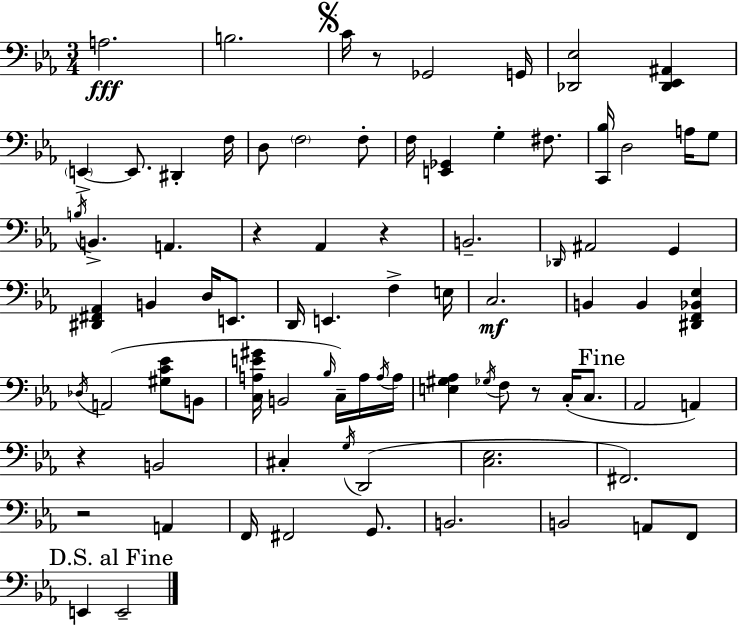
A3/h. B3/h. C4/s R/e Gb2/h G2/s [Db2,Eb3]/h [Db2,Eb2,A#2]/q E2/q E2/e. D#2/q F3/s D3/e F3/h F3/e F3/s [E2,Gb2]/q G3/q F#3/e. [C2,Bb3]/s D3/h A3/s G3/e {B3/s} B2/q. A2/q. R/q Ab2/q R/q B2/h. {Db2/s} A#2/h G2/q [D#2,F#2,Ab2]/q B2/q D3/s E2/e. D2/s E2/q. F3/q E3/s C3/h. B2/q B2/q [D#2,F2,Bb2,Eb3]/q {Db3/s} A2/h [G#3,C4,Eb4]/e B2/e [C3,A3,E4,G#4]/s B2/h {Bb3/s} C3/s A3/s {A3/s} A3/s [E3,G#3,Ab3]/q {Gb3/s} F3/e R/e C3/s C3/e. Ab2/h A2/q R/q B2/h C#3/q {G3/s} D2/h [C3,Eb3]/h. F#2/h. R/h A2/q F2/s F#2/h G2/e. B2/h. B2/h A2/e F2/e E2/q E2/h